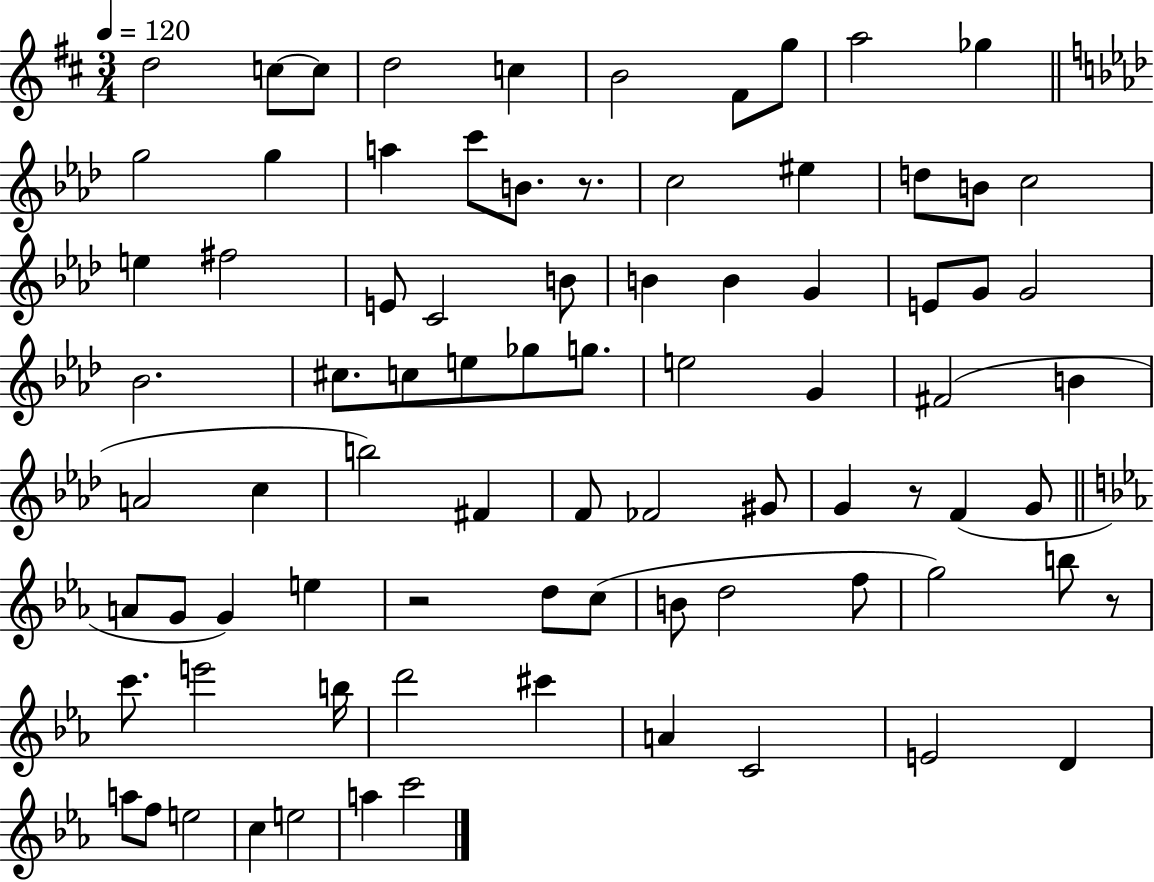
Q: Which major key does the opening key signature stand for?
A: D major